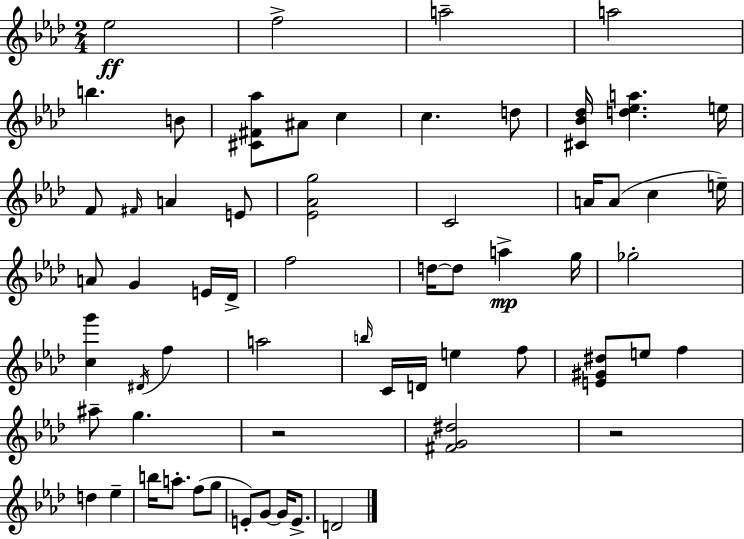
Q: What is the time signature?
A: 2/4